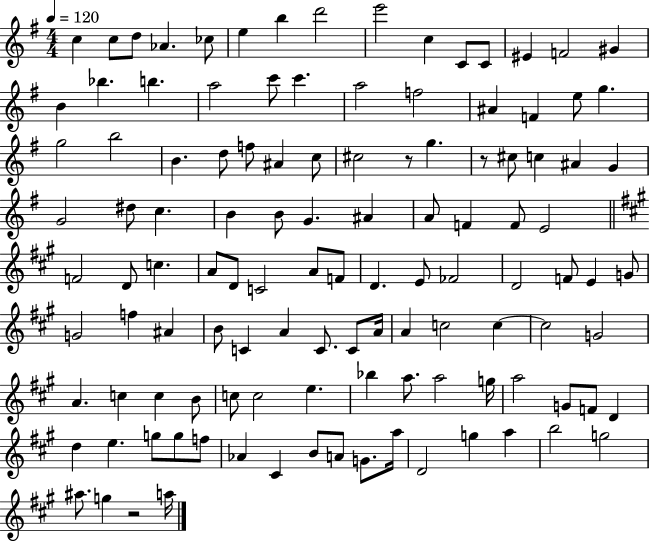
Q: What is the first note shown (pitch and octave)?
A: C5